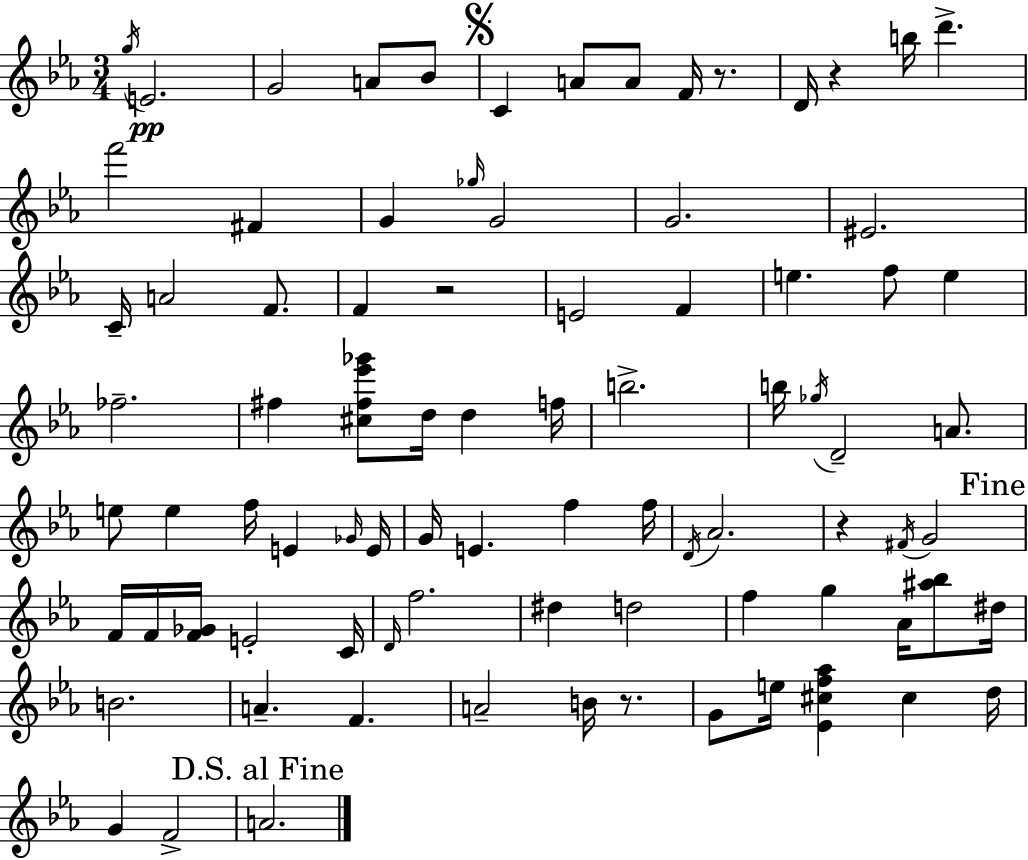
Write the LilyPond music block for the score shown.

{
  \clef treble
  \numericTimeSignature
  \time 3/4
  \key c \minor
  \acciaccatura { g''16 }\pp e'2. | g'2 a'8 bes'8 | \mark \markup { \musicglyph "scripts.segno" } c'4 a'8 a'8 f'16 r8. | d'16 r4 b''16 d'''4.-> | \break f'''2 fis'4 | g'4 \grace { ges''16 } g'2 | g'2. | eis'2. | \break c'16-- a'2 f'8. | f'4 r2 | e'2 f'4 | e''4. f''8 e''4 | \break fes''2.-- | fis''4 <cis'' fis'' ees''' ges'''>8 d''16 d''4 f''16 | b''2.-> | b''16 \acciaccatura { ges''16 } d'2-- a'8. | \break e''8 e''4 f''16 e'4 \grace { ges'16 } e'16 | g'16 e'4. f''4 f''16 | \acciaccatura { d'16 } aes'2. | r4 \acciaccatura { fis'16 } g'2 | \break \once \override Score.RehearsalMark.break-visibility = #begin-of-line-invisible \once \override Score.RehearsalMark.self-alignment-X = #RIGHT \mark "Fine" f'16 f'16 <f' ges'>16 e'2-. c'16 | \grace { d'16 } f''2. | dis''4 d''2 | f''4 g''4 aes'16 <ais'' bes''>8 dis''16 | \break b'2. | a'4.-- f'4. | a'2-- b'16 r8. | g'8 e''16 <ees' cis'' f'' aes''>4 cis''4 d''16 | \break g'4 f'2-> | a'2. | \once \override Score.RehearsalMark.break-visibility = #begin-of-line-invisible \once \override Score.RehearsalMark.self-alignment-X = #RIGHT \mark "D.S. al Fine" \bar "|."
}